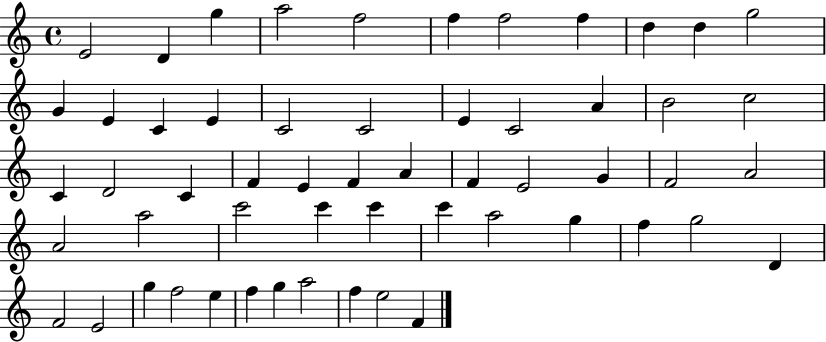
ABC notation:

X:1
T:
M:C
L:1/8
K:C
E4 D2 g2 | a4 f4 | f2 f4 f2 | d2 d2 g4 |
G2 E2 C2 E2 | C4 C4 | E2 C4 A2 | B4 c4 |
C2 D4 C2 | F2 E2 F2 A2 | F2 E4 G2 | F4 A4 |
A4 a4 | c'4 c'2 c'2 | c'2 a4 g2 | f2 g4 D2 |
F4 E4 | g2 f4 e2 | f2 g2 a4 | f2 e4 F2 |]